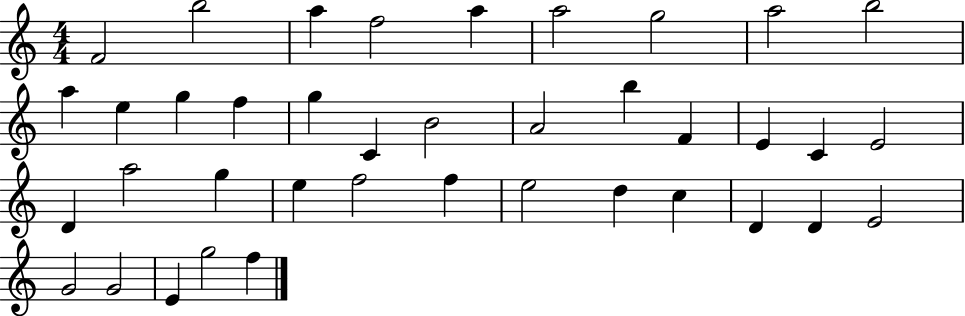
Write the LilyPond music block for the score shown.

{
  \clef treble
  \numericTimeSignature
  \time 4/4
  \key c \major
  f'2 b''2 | a''4 f''2 a''4 | a''2 g''2 | a''2 b''2 | \break a''4 e''4 g''4 f''4 | g''4 c'4 b'2 | a'2 b''4 f'4 | e'4 c'4 e'2 | \break d'4 a''2 g''4 | e''4 f''2 f''4 | e''2 d''4 c''4 | d'4 d'4 e'2 | \break g'2 g'2 | e'4 g''2 f''4 | \bar "|."
}